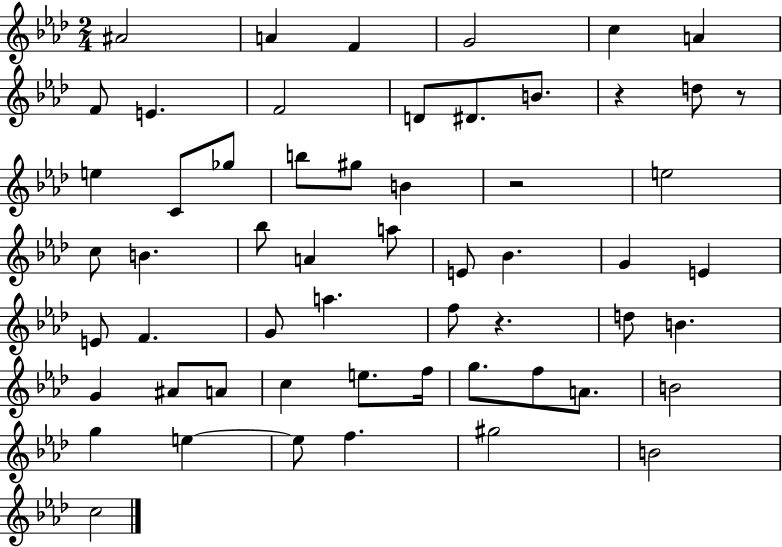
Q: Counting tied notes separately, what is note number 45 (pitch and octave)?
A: A4